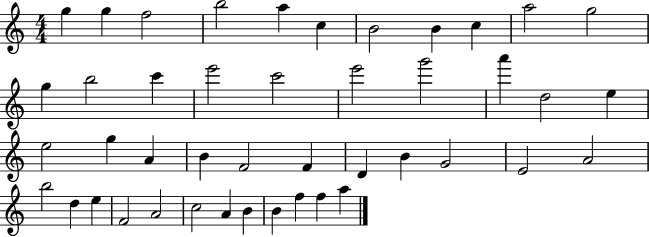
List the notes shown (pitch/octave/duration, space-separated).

G5/q G5/q F5/h B5/h A5/q C5/q B4/h B4/q C5/q A5/h G5/h G5/q B5/h C6/q E6/h C6/h E6/h G6/h A6/q D5/h E5/q E5/h G5/q A4/q B4/q F4/h F4/q D4/q B4/q G4/h E4/h A4/h B5/h D5/q E5/q F4/h A4/h C5/h A4/q B4/q B4/q F5/q F5/q A5/q